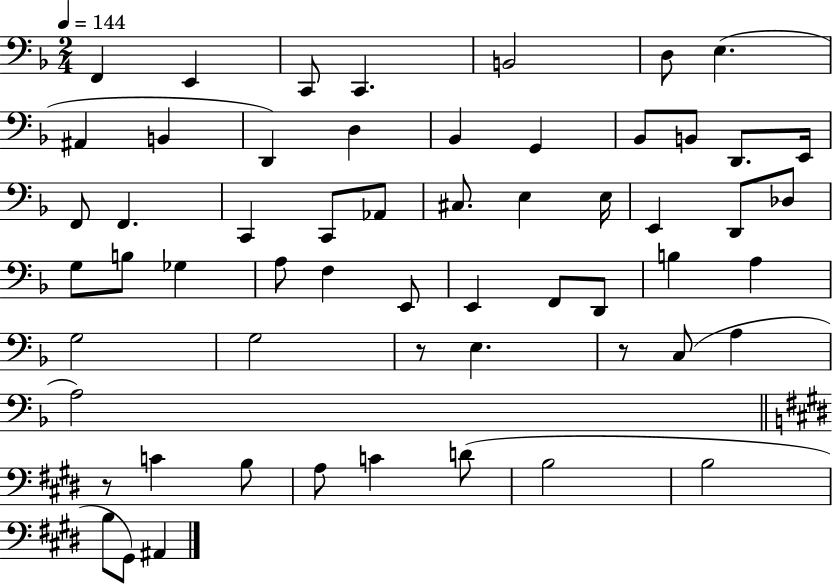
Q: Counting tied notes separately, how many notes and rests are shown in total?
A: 58